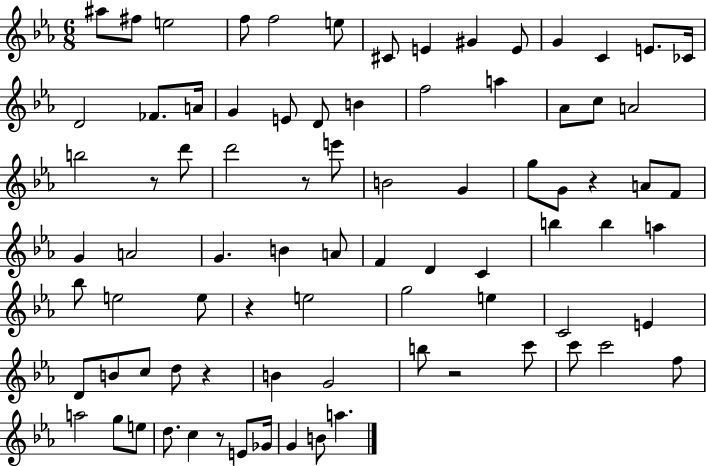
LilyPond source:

{
  \clef treble
  \numericTimeSignature
  \time 6/8
  \key ees \major
  ais''8 fis''8 e''2 | f''8 f''2 e''8 | cis'8 e'4 gis'4 e'8 | g'4 c'4 e'8. ces'16 | \break d'2 fes'8. a'16 | g'4 e'8 d'8 b'4 | f''2 a''4 | aes'8 c''8 a'2 | \break b''2 r8 d'''8 | d'''2 r8 e'''8 | b'2 g'4 | g''8 g'8 r4 a'8 f'8 | \break g'4 a'2 | g'4. b'4 a'8 | f'4 d'4 c'4 | b''4 b''4 a''4 | \break bes''8 e''2 e''8 | r4 e''2 | g''2 e''4 | c'2 e'4 | \break d'8 b'8 c''8 d''8 r4 | b'4 g'2 | b''8 r2 c'''8 | c'''8 c'''2 f''8 | \break a''2 g''8 e''8 | d''8. c''4 r8 e'8 ges'16 | g'4 b'8 a''4. | \bar "|."
}